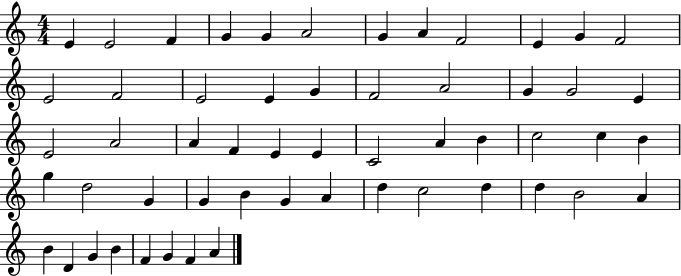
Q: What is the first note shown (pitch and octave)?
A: E4